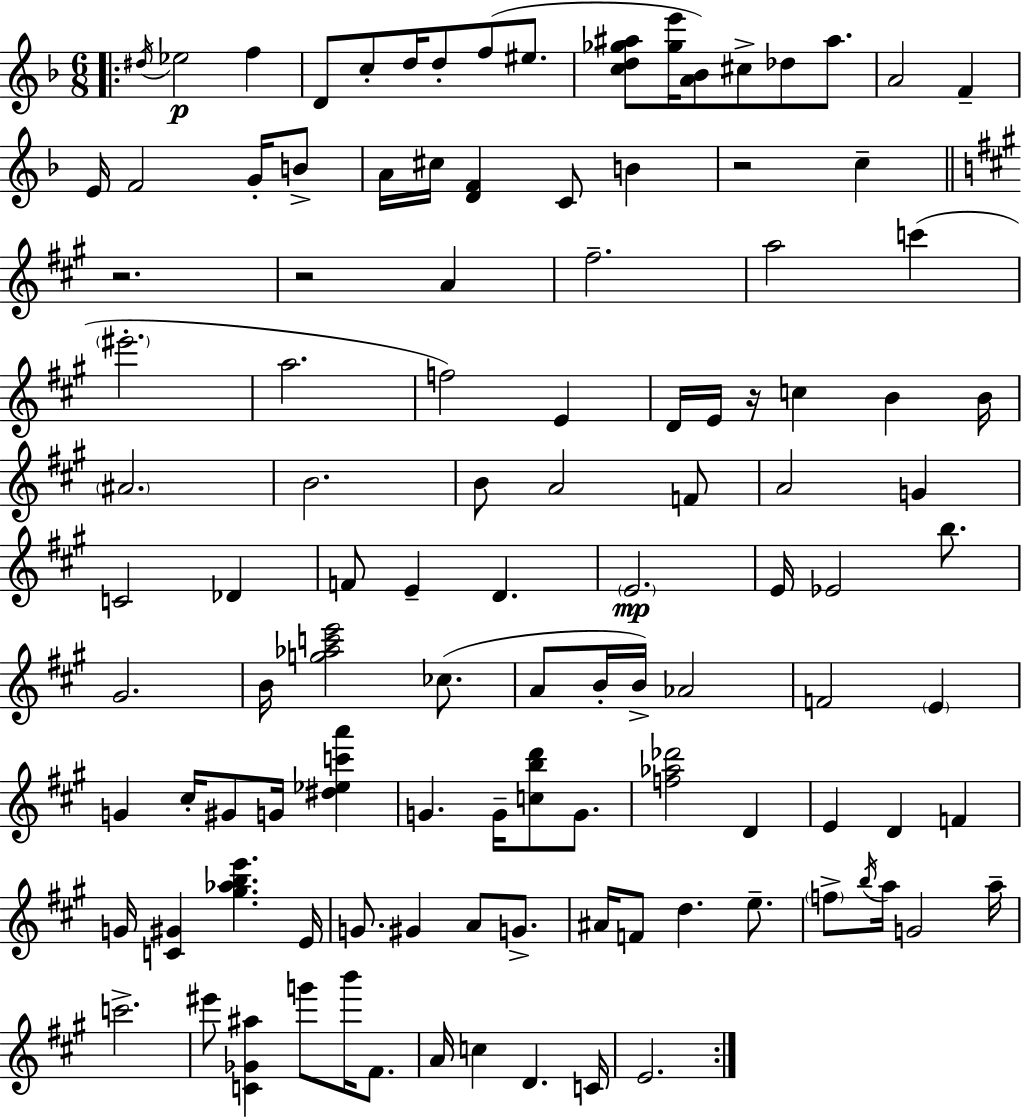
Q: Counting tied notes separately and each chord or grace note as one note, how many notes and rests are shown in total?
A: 112